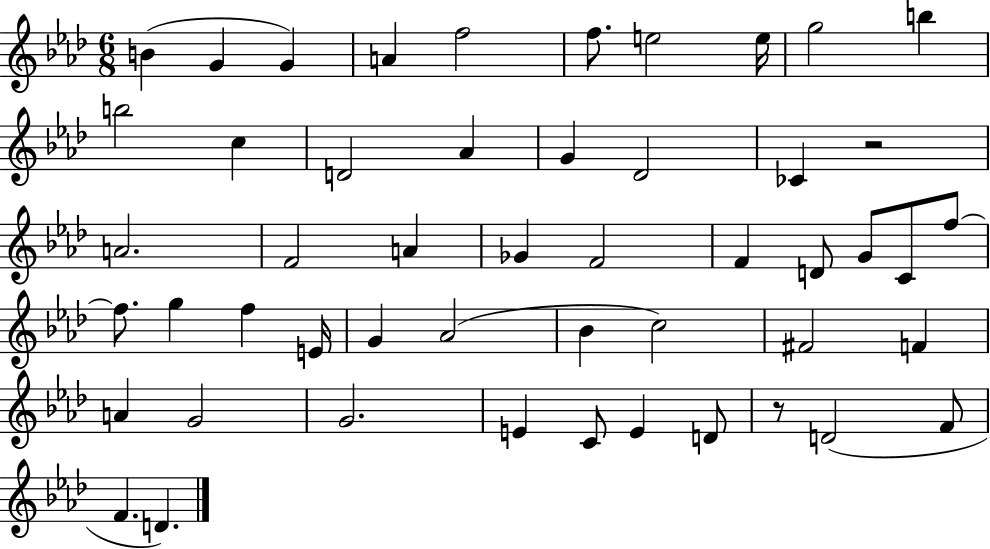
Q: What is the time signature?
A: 6/8